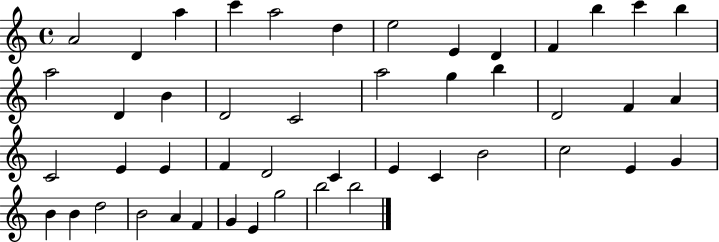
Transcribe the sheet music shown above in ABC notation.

X:1
T:
M:C
L:1/8
K:C
A4 D2 a2 | c'2 a4 d2 | e4 E2 D2 | F2 b2 c'2 b2 |
a4 D2 B2 | D4 C4 | a4 g2 b2 | D4 F2 A2 |
C4 E2 E2 | F2 D4 C2 | E2 C2 B4 | c4 E2 G2 |
B2 B2 d4 | B4 A2 F2 | G2 E2 g4 | b4 b4 |]